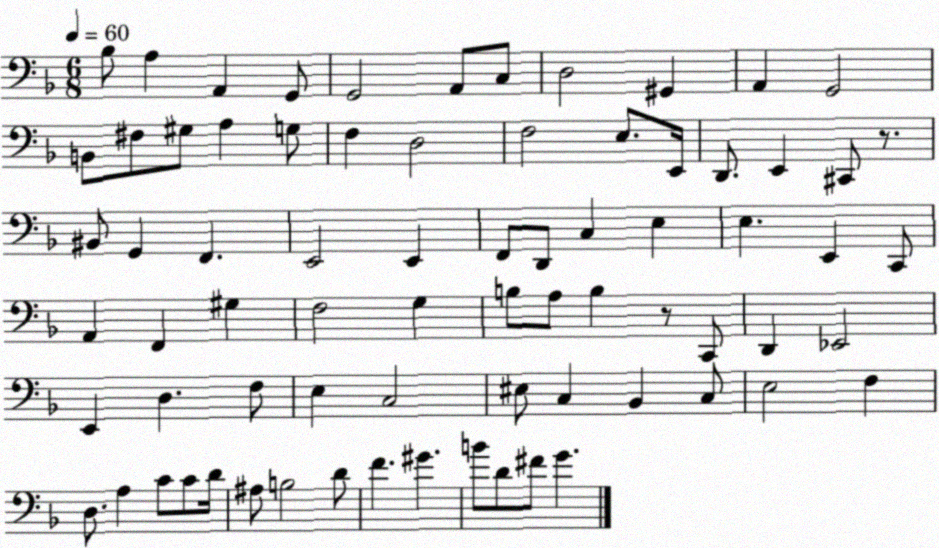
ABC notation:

X:1
T:
M:6/8
L:1/8
Q:1/4=60
K:F clef=bass
B, A,2 A,,2 G,, | G,,4 A,, C, | D,4 ^G,,2 | A,,2 G,,4 |
=B,, ^F, ^G, A,2 =G, | F,2 D,4 | F,4 E,3/2 E,,/2 | D,,3/2 E,,2 ^C,, z3/2 |
^B,, G,,2 F,,3 | E,,4 E,,2 | F,, D,, C,2 E,2 | E,3 E,,2 C,, |
A,,2 F,,2 ^G,2 | F,4 G,2 | =B, A, =B,2 z C,, | D,,2 _E,,4 |
E,,2 D,3 F, | E,2 C,4 | ^E, C,2 B,,2 C, | E,4 F,2 |
D,3/2 A,2 C C D/2 | ^A, =B,4 D | F3 ^G3 | =B D ^F G3 |]